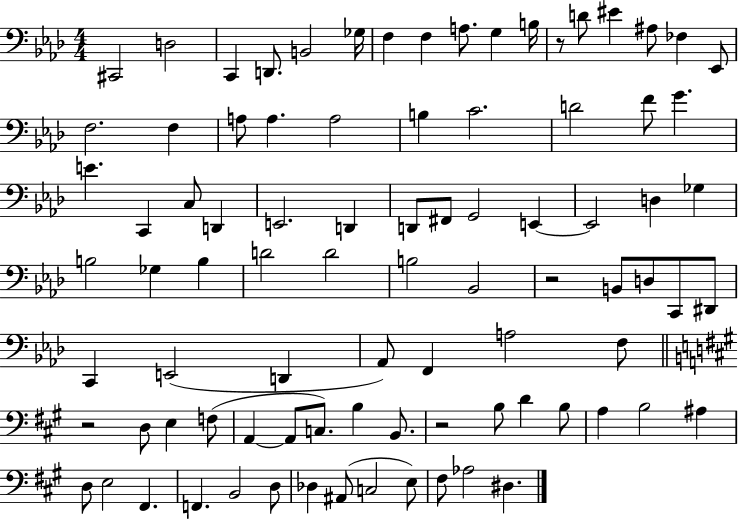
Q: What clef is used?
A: bass